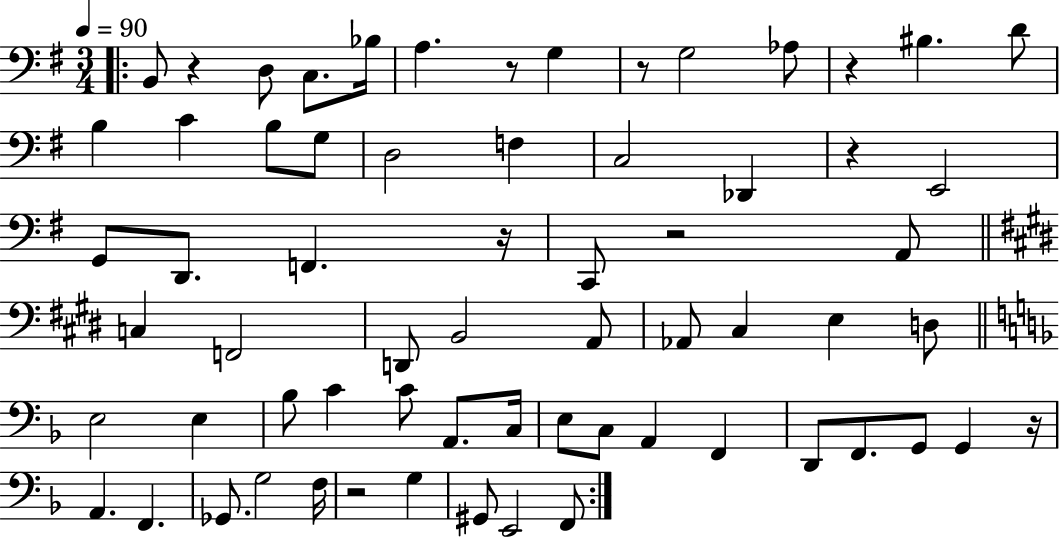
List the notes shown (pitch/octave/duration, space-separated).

B2/e R/q D3/e C3/e. Bb3/s A3/q. R/e G3/q R/e G3/h Ab3/e R/q B#3/q. D4/e B3/q C4/q B3/e G3/e D3/h F3/q C3/h Db2/q R/q E2/h G2/e D2/e. F2/q. R/s C2/e R/h A2/e C3/q F2/h D2/e B2/h A2/e Ab2/e C#3/q E3/q D3/e E3/h E3/q Bb3/e C4/q C4/e A2/e. C3/s E3/e C3/e A2/q F2/q D2/e F2/e. G2/e G2/q R/s A2/q. F2/q. Gb2/e. G3/h F3/s R/h G3/q G#2/e E2/h F2/e